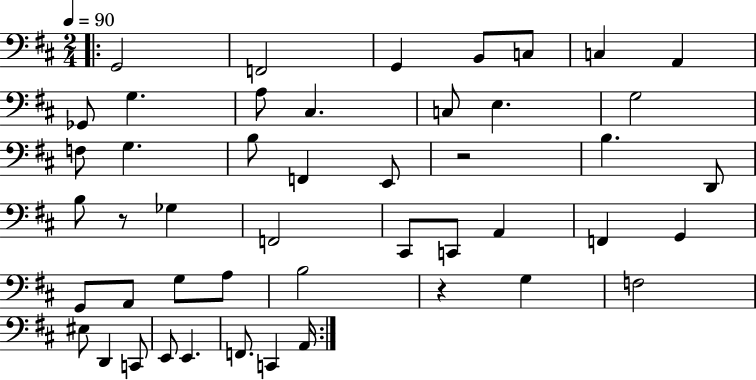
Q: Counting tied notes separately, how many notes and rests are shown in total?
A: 47